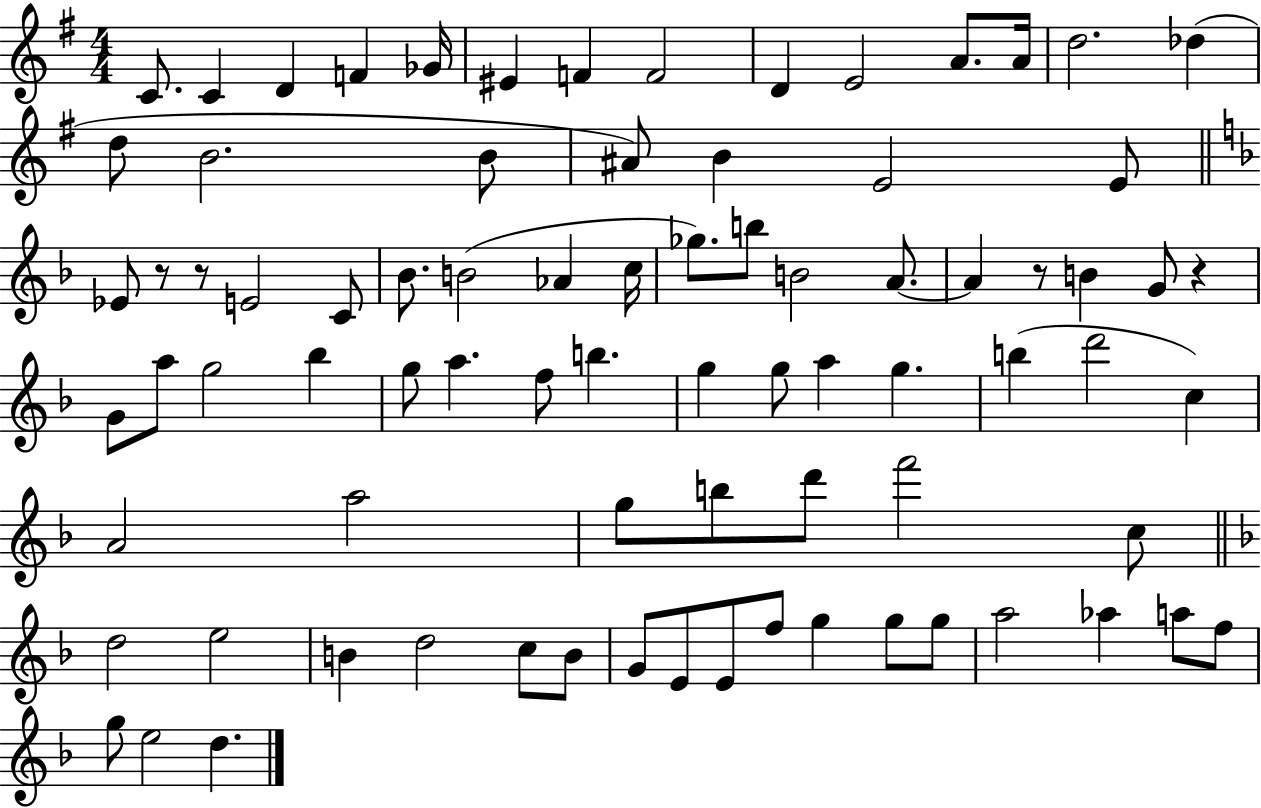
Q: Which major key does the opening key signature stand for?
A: G major